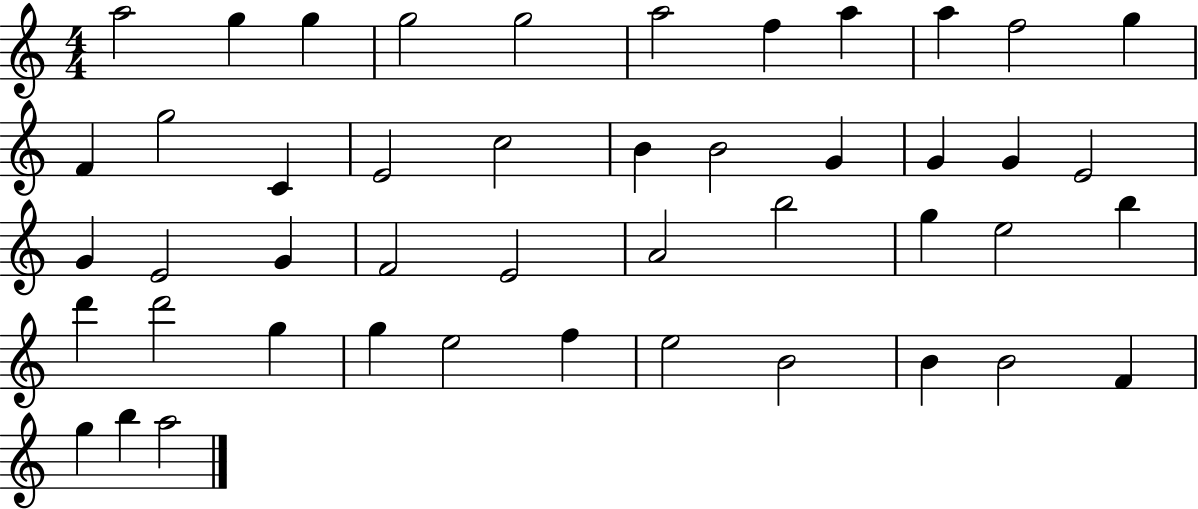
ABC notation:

X:1
T:
M:4/4
L:1/8
K:C
a4 g2 g2 | g4 g4 | a4 f2 a2 | a2 f4 g2 |
F2 g4 C2 | E4 c4 | B2 B4 G2 | G2 G2 E4 |
G2 E4 G2 | F4 E4 | A4 b4 | g2 e4 b2 |
d'2 d'4 g2 | g2 e4 f2 | e4 B4 | B2 B4 F2 |
g2 b2 a4 |]